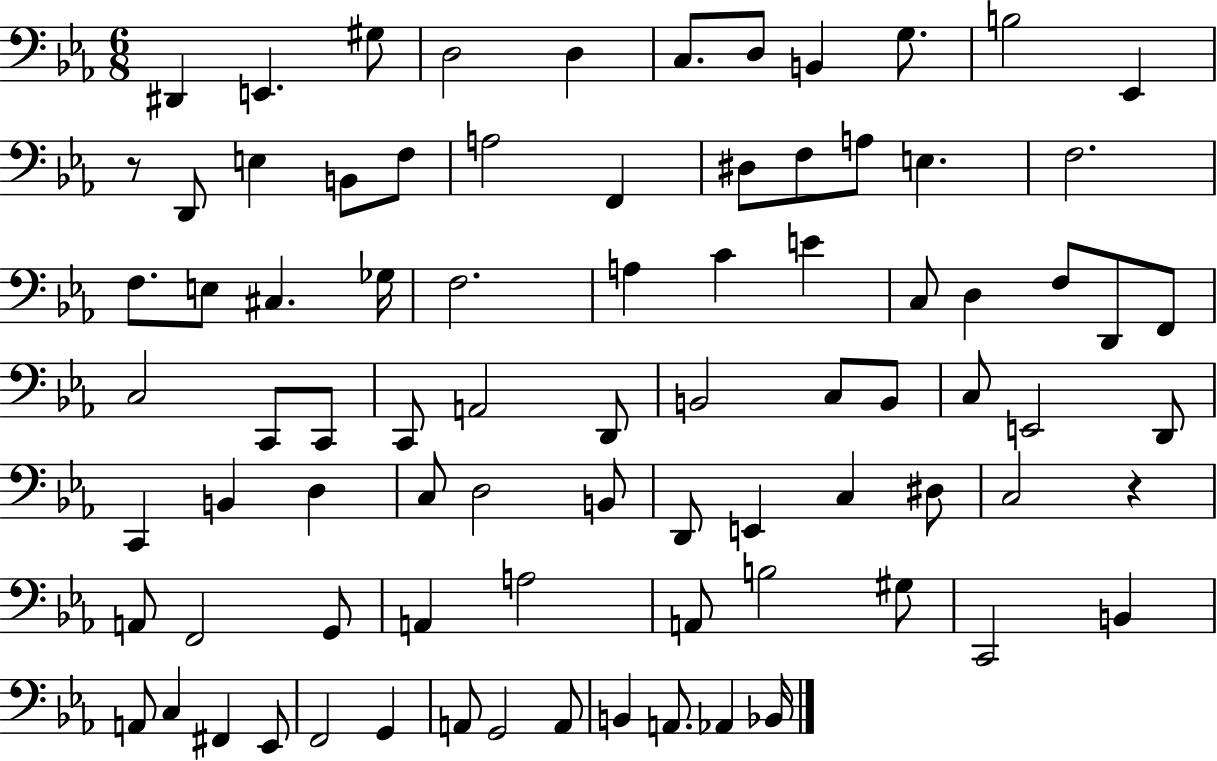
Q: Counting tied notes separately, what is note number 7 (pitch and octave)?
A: D3